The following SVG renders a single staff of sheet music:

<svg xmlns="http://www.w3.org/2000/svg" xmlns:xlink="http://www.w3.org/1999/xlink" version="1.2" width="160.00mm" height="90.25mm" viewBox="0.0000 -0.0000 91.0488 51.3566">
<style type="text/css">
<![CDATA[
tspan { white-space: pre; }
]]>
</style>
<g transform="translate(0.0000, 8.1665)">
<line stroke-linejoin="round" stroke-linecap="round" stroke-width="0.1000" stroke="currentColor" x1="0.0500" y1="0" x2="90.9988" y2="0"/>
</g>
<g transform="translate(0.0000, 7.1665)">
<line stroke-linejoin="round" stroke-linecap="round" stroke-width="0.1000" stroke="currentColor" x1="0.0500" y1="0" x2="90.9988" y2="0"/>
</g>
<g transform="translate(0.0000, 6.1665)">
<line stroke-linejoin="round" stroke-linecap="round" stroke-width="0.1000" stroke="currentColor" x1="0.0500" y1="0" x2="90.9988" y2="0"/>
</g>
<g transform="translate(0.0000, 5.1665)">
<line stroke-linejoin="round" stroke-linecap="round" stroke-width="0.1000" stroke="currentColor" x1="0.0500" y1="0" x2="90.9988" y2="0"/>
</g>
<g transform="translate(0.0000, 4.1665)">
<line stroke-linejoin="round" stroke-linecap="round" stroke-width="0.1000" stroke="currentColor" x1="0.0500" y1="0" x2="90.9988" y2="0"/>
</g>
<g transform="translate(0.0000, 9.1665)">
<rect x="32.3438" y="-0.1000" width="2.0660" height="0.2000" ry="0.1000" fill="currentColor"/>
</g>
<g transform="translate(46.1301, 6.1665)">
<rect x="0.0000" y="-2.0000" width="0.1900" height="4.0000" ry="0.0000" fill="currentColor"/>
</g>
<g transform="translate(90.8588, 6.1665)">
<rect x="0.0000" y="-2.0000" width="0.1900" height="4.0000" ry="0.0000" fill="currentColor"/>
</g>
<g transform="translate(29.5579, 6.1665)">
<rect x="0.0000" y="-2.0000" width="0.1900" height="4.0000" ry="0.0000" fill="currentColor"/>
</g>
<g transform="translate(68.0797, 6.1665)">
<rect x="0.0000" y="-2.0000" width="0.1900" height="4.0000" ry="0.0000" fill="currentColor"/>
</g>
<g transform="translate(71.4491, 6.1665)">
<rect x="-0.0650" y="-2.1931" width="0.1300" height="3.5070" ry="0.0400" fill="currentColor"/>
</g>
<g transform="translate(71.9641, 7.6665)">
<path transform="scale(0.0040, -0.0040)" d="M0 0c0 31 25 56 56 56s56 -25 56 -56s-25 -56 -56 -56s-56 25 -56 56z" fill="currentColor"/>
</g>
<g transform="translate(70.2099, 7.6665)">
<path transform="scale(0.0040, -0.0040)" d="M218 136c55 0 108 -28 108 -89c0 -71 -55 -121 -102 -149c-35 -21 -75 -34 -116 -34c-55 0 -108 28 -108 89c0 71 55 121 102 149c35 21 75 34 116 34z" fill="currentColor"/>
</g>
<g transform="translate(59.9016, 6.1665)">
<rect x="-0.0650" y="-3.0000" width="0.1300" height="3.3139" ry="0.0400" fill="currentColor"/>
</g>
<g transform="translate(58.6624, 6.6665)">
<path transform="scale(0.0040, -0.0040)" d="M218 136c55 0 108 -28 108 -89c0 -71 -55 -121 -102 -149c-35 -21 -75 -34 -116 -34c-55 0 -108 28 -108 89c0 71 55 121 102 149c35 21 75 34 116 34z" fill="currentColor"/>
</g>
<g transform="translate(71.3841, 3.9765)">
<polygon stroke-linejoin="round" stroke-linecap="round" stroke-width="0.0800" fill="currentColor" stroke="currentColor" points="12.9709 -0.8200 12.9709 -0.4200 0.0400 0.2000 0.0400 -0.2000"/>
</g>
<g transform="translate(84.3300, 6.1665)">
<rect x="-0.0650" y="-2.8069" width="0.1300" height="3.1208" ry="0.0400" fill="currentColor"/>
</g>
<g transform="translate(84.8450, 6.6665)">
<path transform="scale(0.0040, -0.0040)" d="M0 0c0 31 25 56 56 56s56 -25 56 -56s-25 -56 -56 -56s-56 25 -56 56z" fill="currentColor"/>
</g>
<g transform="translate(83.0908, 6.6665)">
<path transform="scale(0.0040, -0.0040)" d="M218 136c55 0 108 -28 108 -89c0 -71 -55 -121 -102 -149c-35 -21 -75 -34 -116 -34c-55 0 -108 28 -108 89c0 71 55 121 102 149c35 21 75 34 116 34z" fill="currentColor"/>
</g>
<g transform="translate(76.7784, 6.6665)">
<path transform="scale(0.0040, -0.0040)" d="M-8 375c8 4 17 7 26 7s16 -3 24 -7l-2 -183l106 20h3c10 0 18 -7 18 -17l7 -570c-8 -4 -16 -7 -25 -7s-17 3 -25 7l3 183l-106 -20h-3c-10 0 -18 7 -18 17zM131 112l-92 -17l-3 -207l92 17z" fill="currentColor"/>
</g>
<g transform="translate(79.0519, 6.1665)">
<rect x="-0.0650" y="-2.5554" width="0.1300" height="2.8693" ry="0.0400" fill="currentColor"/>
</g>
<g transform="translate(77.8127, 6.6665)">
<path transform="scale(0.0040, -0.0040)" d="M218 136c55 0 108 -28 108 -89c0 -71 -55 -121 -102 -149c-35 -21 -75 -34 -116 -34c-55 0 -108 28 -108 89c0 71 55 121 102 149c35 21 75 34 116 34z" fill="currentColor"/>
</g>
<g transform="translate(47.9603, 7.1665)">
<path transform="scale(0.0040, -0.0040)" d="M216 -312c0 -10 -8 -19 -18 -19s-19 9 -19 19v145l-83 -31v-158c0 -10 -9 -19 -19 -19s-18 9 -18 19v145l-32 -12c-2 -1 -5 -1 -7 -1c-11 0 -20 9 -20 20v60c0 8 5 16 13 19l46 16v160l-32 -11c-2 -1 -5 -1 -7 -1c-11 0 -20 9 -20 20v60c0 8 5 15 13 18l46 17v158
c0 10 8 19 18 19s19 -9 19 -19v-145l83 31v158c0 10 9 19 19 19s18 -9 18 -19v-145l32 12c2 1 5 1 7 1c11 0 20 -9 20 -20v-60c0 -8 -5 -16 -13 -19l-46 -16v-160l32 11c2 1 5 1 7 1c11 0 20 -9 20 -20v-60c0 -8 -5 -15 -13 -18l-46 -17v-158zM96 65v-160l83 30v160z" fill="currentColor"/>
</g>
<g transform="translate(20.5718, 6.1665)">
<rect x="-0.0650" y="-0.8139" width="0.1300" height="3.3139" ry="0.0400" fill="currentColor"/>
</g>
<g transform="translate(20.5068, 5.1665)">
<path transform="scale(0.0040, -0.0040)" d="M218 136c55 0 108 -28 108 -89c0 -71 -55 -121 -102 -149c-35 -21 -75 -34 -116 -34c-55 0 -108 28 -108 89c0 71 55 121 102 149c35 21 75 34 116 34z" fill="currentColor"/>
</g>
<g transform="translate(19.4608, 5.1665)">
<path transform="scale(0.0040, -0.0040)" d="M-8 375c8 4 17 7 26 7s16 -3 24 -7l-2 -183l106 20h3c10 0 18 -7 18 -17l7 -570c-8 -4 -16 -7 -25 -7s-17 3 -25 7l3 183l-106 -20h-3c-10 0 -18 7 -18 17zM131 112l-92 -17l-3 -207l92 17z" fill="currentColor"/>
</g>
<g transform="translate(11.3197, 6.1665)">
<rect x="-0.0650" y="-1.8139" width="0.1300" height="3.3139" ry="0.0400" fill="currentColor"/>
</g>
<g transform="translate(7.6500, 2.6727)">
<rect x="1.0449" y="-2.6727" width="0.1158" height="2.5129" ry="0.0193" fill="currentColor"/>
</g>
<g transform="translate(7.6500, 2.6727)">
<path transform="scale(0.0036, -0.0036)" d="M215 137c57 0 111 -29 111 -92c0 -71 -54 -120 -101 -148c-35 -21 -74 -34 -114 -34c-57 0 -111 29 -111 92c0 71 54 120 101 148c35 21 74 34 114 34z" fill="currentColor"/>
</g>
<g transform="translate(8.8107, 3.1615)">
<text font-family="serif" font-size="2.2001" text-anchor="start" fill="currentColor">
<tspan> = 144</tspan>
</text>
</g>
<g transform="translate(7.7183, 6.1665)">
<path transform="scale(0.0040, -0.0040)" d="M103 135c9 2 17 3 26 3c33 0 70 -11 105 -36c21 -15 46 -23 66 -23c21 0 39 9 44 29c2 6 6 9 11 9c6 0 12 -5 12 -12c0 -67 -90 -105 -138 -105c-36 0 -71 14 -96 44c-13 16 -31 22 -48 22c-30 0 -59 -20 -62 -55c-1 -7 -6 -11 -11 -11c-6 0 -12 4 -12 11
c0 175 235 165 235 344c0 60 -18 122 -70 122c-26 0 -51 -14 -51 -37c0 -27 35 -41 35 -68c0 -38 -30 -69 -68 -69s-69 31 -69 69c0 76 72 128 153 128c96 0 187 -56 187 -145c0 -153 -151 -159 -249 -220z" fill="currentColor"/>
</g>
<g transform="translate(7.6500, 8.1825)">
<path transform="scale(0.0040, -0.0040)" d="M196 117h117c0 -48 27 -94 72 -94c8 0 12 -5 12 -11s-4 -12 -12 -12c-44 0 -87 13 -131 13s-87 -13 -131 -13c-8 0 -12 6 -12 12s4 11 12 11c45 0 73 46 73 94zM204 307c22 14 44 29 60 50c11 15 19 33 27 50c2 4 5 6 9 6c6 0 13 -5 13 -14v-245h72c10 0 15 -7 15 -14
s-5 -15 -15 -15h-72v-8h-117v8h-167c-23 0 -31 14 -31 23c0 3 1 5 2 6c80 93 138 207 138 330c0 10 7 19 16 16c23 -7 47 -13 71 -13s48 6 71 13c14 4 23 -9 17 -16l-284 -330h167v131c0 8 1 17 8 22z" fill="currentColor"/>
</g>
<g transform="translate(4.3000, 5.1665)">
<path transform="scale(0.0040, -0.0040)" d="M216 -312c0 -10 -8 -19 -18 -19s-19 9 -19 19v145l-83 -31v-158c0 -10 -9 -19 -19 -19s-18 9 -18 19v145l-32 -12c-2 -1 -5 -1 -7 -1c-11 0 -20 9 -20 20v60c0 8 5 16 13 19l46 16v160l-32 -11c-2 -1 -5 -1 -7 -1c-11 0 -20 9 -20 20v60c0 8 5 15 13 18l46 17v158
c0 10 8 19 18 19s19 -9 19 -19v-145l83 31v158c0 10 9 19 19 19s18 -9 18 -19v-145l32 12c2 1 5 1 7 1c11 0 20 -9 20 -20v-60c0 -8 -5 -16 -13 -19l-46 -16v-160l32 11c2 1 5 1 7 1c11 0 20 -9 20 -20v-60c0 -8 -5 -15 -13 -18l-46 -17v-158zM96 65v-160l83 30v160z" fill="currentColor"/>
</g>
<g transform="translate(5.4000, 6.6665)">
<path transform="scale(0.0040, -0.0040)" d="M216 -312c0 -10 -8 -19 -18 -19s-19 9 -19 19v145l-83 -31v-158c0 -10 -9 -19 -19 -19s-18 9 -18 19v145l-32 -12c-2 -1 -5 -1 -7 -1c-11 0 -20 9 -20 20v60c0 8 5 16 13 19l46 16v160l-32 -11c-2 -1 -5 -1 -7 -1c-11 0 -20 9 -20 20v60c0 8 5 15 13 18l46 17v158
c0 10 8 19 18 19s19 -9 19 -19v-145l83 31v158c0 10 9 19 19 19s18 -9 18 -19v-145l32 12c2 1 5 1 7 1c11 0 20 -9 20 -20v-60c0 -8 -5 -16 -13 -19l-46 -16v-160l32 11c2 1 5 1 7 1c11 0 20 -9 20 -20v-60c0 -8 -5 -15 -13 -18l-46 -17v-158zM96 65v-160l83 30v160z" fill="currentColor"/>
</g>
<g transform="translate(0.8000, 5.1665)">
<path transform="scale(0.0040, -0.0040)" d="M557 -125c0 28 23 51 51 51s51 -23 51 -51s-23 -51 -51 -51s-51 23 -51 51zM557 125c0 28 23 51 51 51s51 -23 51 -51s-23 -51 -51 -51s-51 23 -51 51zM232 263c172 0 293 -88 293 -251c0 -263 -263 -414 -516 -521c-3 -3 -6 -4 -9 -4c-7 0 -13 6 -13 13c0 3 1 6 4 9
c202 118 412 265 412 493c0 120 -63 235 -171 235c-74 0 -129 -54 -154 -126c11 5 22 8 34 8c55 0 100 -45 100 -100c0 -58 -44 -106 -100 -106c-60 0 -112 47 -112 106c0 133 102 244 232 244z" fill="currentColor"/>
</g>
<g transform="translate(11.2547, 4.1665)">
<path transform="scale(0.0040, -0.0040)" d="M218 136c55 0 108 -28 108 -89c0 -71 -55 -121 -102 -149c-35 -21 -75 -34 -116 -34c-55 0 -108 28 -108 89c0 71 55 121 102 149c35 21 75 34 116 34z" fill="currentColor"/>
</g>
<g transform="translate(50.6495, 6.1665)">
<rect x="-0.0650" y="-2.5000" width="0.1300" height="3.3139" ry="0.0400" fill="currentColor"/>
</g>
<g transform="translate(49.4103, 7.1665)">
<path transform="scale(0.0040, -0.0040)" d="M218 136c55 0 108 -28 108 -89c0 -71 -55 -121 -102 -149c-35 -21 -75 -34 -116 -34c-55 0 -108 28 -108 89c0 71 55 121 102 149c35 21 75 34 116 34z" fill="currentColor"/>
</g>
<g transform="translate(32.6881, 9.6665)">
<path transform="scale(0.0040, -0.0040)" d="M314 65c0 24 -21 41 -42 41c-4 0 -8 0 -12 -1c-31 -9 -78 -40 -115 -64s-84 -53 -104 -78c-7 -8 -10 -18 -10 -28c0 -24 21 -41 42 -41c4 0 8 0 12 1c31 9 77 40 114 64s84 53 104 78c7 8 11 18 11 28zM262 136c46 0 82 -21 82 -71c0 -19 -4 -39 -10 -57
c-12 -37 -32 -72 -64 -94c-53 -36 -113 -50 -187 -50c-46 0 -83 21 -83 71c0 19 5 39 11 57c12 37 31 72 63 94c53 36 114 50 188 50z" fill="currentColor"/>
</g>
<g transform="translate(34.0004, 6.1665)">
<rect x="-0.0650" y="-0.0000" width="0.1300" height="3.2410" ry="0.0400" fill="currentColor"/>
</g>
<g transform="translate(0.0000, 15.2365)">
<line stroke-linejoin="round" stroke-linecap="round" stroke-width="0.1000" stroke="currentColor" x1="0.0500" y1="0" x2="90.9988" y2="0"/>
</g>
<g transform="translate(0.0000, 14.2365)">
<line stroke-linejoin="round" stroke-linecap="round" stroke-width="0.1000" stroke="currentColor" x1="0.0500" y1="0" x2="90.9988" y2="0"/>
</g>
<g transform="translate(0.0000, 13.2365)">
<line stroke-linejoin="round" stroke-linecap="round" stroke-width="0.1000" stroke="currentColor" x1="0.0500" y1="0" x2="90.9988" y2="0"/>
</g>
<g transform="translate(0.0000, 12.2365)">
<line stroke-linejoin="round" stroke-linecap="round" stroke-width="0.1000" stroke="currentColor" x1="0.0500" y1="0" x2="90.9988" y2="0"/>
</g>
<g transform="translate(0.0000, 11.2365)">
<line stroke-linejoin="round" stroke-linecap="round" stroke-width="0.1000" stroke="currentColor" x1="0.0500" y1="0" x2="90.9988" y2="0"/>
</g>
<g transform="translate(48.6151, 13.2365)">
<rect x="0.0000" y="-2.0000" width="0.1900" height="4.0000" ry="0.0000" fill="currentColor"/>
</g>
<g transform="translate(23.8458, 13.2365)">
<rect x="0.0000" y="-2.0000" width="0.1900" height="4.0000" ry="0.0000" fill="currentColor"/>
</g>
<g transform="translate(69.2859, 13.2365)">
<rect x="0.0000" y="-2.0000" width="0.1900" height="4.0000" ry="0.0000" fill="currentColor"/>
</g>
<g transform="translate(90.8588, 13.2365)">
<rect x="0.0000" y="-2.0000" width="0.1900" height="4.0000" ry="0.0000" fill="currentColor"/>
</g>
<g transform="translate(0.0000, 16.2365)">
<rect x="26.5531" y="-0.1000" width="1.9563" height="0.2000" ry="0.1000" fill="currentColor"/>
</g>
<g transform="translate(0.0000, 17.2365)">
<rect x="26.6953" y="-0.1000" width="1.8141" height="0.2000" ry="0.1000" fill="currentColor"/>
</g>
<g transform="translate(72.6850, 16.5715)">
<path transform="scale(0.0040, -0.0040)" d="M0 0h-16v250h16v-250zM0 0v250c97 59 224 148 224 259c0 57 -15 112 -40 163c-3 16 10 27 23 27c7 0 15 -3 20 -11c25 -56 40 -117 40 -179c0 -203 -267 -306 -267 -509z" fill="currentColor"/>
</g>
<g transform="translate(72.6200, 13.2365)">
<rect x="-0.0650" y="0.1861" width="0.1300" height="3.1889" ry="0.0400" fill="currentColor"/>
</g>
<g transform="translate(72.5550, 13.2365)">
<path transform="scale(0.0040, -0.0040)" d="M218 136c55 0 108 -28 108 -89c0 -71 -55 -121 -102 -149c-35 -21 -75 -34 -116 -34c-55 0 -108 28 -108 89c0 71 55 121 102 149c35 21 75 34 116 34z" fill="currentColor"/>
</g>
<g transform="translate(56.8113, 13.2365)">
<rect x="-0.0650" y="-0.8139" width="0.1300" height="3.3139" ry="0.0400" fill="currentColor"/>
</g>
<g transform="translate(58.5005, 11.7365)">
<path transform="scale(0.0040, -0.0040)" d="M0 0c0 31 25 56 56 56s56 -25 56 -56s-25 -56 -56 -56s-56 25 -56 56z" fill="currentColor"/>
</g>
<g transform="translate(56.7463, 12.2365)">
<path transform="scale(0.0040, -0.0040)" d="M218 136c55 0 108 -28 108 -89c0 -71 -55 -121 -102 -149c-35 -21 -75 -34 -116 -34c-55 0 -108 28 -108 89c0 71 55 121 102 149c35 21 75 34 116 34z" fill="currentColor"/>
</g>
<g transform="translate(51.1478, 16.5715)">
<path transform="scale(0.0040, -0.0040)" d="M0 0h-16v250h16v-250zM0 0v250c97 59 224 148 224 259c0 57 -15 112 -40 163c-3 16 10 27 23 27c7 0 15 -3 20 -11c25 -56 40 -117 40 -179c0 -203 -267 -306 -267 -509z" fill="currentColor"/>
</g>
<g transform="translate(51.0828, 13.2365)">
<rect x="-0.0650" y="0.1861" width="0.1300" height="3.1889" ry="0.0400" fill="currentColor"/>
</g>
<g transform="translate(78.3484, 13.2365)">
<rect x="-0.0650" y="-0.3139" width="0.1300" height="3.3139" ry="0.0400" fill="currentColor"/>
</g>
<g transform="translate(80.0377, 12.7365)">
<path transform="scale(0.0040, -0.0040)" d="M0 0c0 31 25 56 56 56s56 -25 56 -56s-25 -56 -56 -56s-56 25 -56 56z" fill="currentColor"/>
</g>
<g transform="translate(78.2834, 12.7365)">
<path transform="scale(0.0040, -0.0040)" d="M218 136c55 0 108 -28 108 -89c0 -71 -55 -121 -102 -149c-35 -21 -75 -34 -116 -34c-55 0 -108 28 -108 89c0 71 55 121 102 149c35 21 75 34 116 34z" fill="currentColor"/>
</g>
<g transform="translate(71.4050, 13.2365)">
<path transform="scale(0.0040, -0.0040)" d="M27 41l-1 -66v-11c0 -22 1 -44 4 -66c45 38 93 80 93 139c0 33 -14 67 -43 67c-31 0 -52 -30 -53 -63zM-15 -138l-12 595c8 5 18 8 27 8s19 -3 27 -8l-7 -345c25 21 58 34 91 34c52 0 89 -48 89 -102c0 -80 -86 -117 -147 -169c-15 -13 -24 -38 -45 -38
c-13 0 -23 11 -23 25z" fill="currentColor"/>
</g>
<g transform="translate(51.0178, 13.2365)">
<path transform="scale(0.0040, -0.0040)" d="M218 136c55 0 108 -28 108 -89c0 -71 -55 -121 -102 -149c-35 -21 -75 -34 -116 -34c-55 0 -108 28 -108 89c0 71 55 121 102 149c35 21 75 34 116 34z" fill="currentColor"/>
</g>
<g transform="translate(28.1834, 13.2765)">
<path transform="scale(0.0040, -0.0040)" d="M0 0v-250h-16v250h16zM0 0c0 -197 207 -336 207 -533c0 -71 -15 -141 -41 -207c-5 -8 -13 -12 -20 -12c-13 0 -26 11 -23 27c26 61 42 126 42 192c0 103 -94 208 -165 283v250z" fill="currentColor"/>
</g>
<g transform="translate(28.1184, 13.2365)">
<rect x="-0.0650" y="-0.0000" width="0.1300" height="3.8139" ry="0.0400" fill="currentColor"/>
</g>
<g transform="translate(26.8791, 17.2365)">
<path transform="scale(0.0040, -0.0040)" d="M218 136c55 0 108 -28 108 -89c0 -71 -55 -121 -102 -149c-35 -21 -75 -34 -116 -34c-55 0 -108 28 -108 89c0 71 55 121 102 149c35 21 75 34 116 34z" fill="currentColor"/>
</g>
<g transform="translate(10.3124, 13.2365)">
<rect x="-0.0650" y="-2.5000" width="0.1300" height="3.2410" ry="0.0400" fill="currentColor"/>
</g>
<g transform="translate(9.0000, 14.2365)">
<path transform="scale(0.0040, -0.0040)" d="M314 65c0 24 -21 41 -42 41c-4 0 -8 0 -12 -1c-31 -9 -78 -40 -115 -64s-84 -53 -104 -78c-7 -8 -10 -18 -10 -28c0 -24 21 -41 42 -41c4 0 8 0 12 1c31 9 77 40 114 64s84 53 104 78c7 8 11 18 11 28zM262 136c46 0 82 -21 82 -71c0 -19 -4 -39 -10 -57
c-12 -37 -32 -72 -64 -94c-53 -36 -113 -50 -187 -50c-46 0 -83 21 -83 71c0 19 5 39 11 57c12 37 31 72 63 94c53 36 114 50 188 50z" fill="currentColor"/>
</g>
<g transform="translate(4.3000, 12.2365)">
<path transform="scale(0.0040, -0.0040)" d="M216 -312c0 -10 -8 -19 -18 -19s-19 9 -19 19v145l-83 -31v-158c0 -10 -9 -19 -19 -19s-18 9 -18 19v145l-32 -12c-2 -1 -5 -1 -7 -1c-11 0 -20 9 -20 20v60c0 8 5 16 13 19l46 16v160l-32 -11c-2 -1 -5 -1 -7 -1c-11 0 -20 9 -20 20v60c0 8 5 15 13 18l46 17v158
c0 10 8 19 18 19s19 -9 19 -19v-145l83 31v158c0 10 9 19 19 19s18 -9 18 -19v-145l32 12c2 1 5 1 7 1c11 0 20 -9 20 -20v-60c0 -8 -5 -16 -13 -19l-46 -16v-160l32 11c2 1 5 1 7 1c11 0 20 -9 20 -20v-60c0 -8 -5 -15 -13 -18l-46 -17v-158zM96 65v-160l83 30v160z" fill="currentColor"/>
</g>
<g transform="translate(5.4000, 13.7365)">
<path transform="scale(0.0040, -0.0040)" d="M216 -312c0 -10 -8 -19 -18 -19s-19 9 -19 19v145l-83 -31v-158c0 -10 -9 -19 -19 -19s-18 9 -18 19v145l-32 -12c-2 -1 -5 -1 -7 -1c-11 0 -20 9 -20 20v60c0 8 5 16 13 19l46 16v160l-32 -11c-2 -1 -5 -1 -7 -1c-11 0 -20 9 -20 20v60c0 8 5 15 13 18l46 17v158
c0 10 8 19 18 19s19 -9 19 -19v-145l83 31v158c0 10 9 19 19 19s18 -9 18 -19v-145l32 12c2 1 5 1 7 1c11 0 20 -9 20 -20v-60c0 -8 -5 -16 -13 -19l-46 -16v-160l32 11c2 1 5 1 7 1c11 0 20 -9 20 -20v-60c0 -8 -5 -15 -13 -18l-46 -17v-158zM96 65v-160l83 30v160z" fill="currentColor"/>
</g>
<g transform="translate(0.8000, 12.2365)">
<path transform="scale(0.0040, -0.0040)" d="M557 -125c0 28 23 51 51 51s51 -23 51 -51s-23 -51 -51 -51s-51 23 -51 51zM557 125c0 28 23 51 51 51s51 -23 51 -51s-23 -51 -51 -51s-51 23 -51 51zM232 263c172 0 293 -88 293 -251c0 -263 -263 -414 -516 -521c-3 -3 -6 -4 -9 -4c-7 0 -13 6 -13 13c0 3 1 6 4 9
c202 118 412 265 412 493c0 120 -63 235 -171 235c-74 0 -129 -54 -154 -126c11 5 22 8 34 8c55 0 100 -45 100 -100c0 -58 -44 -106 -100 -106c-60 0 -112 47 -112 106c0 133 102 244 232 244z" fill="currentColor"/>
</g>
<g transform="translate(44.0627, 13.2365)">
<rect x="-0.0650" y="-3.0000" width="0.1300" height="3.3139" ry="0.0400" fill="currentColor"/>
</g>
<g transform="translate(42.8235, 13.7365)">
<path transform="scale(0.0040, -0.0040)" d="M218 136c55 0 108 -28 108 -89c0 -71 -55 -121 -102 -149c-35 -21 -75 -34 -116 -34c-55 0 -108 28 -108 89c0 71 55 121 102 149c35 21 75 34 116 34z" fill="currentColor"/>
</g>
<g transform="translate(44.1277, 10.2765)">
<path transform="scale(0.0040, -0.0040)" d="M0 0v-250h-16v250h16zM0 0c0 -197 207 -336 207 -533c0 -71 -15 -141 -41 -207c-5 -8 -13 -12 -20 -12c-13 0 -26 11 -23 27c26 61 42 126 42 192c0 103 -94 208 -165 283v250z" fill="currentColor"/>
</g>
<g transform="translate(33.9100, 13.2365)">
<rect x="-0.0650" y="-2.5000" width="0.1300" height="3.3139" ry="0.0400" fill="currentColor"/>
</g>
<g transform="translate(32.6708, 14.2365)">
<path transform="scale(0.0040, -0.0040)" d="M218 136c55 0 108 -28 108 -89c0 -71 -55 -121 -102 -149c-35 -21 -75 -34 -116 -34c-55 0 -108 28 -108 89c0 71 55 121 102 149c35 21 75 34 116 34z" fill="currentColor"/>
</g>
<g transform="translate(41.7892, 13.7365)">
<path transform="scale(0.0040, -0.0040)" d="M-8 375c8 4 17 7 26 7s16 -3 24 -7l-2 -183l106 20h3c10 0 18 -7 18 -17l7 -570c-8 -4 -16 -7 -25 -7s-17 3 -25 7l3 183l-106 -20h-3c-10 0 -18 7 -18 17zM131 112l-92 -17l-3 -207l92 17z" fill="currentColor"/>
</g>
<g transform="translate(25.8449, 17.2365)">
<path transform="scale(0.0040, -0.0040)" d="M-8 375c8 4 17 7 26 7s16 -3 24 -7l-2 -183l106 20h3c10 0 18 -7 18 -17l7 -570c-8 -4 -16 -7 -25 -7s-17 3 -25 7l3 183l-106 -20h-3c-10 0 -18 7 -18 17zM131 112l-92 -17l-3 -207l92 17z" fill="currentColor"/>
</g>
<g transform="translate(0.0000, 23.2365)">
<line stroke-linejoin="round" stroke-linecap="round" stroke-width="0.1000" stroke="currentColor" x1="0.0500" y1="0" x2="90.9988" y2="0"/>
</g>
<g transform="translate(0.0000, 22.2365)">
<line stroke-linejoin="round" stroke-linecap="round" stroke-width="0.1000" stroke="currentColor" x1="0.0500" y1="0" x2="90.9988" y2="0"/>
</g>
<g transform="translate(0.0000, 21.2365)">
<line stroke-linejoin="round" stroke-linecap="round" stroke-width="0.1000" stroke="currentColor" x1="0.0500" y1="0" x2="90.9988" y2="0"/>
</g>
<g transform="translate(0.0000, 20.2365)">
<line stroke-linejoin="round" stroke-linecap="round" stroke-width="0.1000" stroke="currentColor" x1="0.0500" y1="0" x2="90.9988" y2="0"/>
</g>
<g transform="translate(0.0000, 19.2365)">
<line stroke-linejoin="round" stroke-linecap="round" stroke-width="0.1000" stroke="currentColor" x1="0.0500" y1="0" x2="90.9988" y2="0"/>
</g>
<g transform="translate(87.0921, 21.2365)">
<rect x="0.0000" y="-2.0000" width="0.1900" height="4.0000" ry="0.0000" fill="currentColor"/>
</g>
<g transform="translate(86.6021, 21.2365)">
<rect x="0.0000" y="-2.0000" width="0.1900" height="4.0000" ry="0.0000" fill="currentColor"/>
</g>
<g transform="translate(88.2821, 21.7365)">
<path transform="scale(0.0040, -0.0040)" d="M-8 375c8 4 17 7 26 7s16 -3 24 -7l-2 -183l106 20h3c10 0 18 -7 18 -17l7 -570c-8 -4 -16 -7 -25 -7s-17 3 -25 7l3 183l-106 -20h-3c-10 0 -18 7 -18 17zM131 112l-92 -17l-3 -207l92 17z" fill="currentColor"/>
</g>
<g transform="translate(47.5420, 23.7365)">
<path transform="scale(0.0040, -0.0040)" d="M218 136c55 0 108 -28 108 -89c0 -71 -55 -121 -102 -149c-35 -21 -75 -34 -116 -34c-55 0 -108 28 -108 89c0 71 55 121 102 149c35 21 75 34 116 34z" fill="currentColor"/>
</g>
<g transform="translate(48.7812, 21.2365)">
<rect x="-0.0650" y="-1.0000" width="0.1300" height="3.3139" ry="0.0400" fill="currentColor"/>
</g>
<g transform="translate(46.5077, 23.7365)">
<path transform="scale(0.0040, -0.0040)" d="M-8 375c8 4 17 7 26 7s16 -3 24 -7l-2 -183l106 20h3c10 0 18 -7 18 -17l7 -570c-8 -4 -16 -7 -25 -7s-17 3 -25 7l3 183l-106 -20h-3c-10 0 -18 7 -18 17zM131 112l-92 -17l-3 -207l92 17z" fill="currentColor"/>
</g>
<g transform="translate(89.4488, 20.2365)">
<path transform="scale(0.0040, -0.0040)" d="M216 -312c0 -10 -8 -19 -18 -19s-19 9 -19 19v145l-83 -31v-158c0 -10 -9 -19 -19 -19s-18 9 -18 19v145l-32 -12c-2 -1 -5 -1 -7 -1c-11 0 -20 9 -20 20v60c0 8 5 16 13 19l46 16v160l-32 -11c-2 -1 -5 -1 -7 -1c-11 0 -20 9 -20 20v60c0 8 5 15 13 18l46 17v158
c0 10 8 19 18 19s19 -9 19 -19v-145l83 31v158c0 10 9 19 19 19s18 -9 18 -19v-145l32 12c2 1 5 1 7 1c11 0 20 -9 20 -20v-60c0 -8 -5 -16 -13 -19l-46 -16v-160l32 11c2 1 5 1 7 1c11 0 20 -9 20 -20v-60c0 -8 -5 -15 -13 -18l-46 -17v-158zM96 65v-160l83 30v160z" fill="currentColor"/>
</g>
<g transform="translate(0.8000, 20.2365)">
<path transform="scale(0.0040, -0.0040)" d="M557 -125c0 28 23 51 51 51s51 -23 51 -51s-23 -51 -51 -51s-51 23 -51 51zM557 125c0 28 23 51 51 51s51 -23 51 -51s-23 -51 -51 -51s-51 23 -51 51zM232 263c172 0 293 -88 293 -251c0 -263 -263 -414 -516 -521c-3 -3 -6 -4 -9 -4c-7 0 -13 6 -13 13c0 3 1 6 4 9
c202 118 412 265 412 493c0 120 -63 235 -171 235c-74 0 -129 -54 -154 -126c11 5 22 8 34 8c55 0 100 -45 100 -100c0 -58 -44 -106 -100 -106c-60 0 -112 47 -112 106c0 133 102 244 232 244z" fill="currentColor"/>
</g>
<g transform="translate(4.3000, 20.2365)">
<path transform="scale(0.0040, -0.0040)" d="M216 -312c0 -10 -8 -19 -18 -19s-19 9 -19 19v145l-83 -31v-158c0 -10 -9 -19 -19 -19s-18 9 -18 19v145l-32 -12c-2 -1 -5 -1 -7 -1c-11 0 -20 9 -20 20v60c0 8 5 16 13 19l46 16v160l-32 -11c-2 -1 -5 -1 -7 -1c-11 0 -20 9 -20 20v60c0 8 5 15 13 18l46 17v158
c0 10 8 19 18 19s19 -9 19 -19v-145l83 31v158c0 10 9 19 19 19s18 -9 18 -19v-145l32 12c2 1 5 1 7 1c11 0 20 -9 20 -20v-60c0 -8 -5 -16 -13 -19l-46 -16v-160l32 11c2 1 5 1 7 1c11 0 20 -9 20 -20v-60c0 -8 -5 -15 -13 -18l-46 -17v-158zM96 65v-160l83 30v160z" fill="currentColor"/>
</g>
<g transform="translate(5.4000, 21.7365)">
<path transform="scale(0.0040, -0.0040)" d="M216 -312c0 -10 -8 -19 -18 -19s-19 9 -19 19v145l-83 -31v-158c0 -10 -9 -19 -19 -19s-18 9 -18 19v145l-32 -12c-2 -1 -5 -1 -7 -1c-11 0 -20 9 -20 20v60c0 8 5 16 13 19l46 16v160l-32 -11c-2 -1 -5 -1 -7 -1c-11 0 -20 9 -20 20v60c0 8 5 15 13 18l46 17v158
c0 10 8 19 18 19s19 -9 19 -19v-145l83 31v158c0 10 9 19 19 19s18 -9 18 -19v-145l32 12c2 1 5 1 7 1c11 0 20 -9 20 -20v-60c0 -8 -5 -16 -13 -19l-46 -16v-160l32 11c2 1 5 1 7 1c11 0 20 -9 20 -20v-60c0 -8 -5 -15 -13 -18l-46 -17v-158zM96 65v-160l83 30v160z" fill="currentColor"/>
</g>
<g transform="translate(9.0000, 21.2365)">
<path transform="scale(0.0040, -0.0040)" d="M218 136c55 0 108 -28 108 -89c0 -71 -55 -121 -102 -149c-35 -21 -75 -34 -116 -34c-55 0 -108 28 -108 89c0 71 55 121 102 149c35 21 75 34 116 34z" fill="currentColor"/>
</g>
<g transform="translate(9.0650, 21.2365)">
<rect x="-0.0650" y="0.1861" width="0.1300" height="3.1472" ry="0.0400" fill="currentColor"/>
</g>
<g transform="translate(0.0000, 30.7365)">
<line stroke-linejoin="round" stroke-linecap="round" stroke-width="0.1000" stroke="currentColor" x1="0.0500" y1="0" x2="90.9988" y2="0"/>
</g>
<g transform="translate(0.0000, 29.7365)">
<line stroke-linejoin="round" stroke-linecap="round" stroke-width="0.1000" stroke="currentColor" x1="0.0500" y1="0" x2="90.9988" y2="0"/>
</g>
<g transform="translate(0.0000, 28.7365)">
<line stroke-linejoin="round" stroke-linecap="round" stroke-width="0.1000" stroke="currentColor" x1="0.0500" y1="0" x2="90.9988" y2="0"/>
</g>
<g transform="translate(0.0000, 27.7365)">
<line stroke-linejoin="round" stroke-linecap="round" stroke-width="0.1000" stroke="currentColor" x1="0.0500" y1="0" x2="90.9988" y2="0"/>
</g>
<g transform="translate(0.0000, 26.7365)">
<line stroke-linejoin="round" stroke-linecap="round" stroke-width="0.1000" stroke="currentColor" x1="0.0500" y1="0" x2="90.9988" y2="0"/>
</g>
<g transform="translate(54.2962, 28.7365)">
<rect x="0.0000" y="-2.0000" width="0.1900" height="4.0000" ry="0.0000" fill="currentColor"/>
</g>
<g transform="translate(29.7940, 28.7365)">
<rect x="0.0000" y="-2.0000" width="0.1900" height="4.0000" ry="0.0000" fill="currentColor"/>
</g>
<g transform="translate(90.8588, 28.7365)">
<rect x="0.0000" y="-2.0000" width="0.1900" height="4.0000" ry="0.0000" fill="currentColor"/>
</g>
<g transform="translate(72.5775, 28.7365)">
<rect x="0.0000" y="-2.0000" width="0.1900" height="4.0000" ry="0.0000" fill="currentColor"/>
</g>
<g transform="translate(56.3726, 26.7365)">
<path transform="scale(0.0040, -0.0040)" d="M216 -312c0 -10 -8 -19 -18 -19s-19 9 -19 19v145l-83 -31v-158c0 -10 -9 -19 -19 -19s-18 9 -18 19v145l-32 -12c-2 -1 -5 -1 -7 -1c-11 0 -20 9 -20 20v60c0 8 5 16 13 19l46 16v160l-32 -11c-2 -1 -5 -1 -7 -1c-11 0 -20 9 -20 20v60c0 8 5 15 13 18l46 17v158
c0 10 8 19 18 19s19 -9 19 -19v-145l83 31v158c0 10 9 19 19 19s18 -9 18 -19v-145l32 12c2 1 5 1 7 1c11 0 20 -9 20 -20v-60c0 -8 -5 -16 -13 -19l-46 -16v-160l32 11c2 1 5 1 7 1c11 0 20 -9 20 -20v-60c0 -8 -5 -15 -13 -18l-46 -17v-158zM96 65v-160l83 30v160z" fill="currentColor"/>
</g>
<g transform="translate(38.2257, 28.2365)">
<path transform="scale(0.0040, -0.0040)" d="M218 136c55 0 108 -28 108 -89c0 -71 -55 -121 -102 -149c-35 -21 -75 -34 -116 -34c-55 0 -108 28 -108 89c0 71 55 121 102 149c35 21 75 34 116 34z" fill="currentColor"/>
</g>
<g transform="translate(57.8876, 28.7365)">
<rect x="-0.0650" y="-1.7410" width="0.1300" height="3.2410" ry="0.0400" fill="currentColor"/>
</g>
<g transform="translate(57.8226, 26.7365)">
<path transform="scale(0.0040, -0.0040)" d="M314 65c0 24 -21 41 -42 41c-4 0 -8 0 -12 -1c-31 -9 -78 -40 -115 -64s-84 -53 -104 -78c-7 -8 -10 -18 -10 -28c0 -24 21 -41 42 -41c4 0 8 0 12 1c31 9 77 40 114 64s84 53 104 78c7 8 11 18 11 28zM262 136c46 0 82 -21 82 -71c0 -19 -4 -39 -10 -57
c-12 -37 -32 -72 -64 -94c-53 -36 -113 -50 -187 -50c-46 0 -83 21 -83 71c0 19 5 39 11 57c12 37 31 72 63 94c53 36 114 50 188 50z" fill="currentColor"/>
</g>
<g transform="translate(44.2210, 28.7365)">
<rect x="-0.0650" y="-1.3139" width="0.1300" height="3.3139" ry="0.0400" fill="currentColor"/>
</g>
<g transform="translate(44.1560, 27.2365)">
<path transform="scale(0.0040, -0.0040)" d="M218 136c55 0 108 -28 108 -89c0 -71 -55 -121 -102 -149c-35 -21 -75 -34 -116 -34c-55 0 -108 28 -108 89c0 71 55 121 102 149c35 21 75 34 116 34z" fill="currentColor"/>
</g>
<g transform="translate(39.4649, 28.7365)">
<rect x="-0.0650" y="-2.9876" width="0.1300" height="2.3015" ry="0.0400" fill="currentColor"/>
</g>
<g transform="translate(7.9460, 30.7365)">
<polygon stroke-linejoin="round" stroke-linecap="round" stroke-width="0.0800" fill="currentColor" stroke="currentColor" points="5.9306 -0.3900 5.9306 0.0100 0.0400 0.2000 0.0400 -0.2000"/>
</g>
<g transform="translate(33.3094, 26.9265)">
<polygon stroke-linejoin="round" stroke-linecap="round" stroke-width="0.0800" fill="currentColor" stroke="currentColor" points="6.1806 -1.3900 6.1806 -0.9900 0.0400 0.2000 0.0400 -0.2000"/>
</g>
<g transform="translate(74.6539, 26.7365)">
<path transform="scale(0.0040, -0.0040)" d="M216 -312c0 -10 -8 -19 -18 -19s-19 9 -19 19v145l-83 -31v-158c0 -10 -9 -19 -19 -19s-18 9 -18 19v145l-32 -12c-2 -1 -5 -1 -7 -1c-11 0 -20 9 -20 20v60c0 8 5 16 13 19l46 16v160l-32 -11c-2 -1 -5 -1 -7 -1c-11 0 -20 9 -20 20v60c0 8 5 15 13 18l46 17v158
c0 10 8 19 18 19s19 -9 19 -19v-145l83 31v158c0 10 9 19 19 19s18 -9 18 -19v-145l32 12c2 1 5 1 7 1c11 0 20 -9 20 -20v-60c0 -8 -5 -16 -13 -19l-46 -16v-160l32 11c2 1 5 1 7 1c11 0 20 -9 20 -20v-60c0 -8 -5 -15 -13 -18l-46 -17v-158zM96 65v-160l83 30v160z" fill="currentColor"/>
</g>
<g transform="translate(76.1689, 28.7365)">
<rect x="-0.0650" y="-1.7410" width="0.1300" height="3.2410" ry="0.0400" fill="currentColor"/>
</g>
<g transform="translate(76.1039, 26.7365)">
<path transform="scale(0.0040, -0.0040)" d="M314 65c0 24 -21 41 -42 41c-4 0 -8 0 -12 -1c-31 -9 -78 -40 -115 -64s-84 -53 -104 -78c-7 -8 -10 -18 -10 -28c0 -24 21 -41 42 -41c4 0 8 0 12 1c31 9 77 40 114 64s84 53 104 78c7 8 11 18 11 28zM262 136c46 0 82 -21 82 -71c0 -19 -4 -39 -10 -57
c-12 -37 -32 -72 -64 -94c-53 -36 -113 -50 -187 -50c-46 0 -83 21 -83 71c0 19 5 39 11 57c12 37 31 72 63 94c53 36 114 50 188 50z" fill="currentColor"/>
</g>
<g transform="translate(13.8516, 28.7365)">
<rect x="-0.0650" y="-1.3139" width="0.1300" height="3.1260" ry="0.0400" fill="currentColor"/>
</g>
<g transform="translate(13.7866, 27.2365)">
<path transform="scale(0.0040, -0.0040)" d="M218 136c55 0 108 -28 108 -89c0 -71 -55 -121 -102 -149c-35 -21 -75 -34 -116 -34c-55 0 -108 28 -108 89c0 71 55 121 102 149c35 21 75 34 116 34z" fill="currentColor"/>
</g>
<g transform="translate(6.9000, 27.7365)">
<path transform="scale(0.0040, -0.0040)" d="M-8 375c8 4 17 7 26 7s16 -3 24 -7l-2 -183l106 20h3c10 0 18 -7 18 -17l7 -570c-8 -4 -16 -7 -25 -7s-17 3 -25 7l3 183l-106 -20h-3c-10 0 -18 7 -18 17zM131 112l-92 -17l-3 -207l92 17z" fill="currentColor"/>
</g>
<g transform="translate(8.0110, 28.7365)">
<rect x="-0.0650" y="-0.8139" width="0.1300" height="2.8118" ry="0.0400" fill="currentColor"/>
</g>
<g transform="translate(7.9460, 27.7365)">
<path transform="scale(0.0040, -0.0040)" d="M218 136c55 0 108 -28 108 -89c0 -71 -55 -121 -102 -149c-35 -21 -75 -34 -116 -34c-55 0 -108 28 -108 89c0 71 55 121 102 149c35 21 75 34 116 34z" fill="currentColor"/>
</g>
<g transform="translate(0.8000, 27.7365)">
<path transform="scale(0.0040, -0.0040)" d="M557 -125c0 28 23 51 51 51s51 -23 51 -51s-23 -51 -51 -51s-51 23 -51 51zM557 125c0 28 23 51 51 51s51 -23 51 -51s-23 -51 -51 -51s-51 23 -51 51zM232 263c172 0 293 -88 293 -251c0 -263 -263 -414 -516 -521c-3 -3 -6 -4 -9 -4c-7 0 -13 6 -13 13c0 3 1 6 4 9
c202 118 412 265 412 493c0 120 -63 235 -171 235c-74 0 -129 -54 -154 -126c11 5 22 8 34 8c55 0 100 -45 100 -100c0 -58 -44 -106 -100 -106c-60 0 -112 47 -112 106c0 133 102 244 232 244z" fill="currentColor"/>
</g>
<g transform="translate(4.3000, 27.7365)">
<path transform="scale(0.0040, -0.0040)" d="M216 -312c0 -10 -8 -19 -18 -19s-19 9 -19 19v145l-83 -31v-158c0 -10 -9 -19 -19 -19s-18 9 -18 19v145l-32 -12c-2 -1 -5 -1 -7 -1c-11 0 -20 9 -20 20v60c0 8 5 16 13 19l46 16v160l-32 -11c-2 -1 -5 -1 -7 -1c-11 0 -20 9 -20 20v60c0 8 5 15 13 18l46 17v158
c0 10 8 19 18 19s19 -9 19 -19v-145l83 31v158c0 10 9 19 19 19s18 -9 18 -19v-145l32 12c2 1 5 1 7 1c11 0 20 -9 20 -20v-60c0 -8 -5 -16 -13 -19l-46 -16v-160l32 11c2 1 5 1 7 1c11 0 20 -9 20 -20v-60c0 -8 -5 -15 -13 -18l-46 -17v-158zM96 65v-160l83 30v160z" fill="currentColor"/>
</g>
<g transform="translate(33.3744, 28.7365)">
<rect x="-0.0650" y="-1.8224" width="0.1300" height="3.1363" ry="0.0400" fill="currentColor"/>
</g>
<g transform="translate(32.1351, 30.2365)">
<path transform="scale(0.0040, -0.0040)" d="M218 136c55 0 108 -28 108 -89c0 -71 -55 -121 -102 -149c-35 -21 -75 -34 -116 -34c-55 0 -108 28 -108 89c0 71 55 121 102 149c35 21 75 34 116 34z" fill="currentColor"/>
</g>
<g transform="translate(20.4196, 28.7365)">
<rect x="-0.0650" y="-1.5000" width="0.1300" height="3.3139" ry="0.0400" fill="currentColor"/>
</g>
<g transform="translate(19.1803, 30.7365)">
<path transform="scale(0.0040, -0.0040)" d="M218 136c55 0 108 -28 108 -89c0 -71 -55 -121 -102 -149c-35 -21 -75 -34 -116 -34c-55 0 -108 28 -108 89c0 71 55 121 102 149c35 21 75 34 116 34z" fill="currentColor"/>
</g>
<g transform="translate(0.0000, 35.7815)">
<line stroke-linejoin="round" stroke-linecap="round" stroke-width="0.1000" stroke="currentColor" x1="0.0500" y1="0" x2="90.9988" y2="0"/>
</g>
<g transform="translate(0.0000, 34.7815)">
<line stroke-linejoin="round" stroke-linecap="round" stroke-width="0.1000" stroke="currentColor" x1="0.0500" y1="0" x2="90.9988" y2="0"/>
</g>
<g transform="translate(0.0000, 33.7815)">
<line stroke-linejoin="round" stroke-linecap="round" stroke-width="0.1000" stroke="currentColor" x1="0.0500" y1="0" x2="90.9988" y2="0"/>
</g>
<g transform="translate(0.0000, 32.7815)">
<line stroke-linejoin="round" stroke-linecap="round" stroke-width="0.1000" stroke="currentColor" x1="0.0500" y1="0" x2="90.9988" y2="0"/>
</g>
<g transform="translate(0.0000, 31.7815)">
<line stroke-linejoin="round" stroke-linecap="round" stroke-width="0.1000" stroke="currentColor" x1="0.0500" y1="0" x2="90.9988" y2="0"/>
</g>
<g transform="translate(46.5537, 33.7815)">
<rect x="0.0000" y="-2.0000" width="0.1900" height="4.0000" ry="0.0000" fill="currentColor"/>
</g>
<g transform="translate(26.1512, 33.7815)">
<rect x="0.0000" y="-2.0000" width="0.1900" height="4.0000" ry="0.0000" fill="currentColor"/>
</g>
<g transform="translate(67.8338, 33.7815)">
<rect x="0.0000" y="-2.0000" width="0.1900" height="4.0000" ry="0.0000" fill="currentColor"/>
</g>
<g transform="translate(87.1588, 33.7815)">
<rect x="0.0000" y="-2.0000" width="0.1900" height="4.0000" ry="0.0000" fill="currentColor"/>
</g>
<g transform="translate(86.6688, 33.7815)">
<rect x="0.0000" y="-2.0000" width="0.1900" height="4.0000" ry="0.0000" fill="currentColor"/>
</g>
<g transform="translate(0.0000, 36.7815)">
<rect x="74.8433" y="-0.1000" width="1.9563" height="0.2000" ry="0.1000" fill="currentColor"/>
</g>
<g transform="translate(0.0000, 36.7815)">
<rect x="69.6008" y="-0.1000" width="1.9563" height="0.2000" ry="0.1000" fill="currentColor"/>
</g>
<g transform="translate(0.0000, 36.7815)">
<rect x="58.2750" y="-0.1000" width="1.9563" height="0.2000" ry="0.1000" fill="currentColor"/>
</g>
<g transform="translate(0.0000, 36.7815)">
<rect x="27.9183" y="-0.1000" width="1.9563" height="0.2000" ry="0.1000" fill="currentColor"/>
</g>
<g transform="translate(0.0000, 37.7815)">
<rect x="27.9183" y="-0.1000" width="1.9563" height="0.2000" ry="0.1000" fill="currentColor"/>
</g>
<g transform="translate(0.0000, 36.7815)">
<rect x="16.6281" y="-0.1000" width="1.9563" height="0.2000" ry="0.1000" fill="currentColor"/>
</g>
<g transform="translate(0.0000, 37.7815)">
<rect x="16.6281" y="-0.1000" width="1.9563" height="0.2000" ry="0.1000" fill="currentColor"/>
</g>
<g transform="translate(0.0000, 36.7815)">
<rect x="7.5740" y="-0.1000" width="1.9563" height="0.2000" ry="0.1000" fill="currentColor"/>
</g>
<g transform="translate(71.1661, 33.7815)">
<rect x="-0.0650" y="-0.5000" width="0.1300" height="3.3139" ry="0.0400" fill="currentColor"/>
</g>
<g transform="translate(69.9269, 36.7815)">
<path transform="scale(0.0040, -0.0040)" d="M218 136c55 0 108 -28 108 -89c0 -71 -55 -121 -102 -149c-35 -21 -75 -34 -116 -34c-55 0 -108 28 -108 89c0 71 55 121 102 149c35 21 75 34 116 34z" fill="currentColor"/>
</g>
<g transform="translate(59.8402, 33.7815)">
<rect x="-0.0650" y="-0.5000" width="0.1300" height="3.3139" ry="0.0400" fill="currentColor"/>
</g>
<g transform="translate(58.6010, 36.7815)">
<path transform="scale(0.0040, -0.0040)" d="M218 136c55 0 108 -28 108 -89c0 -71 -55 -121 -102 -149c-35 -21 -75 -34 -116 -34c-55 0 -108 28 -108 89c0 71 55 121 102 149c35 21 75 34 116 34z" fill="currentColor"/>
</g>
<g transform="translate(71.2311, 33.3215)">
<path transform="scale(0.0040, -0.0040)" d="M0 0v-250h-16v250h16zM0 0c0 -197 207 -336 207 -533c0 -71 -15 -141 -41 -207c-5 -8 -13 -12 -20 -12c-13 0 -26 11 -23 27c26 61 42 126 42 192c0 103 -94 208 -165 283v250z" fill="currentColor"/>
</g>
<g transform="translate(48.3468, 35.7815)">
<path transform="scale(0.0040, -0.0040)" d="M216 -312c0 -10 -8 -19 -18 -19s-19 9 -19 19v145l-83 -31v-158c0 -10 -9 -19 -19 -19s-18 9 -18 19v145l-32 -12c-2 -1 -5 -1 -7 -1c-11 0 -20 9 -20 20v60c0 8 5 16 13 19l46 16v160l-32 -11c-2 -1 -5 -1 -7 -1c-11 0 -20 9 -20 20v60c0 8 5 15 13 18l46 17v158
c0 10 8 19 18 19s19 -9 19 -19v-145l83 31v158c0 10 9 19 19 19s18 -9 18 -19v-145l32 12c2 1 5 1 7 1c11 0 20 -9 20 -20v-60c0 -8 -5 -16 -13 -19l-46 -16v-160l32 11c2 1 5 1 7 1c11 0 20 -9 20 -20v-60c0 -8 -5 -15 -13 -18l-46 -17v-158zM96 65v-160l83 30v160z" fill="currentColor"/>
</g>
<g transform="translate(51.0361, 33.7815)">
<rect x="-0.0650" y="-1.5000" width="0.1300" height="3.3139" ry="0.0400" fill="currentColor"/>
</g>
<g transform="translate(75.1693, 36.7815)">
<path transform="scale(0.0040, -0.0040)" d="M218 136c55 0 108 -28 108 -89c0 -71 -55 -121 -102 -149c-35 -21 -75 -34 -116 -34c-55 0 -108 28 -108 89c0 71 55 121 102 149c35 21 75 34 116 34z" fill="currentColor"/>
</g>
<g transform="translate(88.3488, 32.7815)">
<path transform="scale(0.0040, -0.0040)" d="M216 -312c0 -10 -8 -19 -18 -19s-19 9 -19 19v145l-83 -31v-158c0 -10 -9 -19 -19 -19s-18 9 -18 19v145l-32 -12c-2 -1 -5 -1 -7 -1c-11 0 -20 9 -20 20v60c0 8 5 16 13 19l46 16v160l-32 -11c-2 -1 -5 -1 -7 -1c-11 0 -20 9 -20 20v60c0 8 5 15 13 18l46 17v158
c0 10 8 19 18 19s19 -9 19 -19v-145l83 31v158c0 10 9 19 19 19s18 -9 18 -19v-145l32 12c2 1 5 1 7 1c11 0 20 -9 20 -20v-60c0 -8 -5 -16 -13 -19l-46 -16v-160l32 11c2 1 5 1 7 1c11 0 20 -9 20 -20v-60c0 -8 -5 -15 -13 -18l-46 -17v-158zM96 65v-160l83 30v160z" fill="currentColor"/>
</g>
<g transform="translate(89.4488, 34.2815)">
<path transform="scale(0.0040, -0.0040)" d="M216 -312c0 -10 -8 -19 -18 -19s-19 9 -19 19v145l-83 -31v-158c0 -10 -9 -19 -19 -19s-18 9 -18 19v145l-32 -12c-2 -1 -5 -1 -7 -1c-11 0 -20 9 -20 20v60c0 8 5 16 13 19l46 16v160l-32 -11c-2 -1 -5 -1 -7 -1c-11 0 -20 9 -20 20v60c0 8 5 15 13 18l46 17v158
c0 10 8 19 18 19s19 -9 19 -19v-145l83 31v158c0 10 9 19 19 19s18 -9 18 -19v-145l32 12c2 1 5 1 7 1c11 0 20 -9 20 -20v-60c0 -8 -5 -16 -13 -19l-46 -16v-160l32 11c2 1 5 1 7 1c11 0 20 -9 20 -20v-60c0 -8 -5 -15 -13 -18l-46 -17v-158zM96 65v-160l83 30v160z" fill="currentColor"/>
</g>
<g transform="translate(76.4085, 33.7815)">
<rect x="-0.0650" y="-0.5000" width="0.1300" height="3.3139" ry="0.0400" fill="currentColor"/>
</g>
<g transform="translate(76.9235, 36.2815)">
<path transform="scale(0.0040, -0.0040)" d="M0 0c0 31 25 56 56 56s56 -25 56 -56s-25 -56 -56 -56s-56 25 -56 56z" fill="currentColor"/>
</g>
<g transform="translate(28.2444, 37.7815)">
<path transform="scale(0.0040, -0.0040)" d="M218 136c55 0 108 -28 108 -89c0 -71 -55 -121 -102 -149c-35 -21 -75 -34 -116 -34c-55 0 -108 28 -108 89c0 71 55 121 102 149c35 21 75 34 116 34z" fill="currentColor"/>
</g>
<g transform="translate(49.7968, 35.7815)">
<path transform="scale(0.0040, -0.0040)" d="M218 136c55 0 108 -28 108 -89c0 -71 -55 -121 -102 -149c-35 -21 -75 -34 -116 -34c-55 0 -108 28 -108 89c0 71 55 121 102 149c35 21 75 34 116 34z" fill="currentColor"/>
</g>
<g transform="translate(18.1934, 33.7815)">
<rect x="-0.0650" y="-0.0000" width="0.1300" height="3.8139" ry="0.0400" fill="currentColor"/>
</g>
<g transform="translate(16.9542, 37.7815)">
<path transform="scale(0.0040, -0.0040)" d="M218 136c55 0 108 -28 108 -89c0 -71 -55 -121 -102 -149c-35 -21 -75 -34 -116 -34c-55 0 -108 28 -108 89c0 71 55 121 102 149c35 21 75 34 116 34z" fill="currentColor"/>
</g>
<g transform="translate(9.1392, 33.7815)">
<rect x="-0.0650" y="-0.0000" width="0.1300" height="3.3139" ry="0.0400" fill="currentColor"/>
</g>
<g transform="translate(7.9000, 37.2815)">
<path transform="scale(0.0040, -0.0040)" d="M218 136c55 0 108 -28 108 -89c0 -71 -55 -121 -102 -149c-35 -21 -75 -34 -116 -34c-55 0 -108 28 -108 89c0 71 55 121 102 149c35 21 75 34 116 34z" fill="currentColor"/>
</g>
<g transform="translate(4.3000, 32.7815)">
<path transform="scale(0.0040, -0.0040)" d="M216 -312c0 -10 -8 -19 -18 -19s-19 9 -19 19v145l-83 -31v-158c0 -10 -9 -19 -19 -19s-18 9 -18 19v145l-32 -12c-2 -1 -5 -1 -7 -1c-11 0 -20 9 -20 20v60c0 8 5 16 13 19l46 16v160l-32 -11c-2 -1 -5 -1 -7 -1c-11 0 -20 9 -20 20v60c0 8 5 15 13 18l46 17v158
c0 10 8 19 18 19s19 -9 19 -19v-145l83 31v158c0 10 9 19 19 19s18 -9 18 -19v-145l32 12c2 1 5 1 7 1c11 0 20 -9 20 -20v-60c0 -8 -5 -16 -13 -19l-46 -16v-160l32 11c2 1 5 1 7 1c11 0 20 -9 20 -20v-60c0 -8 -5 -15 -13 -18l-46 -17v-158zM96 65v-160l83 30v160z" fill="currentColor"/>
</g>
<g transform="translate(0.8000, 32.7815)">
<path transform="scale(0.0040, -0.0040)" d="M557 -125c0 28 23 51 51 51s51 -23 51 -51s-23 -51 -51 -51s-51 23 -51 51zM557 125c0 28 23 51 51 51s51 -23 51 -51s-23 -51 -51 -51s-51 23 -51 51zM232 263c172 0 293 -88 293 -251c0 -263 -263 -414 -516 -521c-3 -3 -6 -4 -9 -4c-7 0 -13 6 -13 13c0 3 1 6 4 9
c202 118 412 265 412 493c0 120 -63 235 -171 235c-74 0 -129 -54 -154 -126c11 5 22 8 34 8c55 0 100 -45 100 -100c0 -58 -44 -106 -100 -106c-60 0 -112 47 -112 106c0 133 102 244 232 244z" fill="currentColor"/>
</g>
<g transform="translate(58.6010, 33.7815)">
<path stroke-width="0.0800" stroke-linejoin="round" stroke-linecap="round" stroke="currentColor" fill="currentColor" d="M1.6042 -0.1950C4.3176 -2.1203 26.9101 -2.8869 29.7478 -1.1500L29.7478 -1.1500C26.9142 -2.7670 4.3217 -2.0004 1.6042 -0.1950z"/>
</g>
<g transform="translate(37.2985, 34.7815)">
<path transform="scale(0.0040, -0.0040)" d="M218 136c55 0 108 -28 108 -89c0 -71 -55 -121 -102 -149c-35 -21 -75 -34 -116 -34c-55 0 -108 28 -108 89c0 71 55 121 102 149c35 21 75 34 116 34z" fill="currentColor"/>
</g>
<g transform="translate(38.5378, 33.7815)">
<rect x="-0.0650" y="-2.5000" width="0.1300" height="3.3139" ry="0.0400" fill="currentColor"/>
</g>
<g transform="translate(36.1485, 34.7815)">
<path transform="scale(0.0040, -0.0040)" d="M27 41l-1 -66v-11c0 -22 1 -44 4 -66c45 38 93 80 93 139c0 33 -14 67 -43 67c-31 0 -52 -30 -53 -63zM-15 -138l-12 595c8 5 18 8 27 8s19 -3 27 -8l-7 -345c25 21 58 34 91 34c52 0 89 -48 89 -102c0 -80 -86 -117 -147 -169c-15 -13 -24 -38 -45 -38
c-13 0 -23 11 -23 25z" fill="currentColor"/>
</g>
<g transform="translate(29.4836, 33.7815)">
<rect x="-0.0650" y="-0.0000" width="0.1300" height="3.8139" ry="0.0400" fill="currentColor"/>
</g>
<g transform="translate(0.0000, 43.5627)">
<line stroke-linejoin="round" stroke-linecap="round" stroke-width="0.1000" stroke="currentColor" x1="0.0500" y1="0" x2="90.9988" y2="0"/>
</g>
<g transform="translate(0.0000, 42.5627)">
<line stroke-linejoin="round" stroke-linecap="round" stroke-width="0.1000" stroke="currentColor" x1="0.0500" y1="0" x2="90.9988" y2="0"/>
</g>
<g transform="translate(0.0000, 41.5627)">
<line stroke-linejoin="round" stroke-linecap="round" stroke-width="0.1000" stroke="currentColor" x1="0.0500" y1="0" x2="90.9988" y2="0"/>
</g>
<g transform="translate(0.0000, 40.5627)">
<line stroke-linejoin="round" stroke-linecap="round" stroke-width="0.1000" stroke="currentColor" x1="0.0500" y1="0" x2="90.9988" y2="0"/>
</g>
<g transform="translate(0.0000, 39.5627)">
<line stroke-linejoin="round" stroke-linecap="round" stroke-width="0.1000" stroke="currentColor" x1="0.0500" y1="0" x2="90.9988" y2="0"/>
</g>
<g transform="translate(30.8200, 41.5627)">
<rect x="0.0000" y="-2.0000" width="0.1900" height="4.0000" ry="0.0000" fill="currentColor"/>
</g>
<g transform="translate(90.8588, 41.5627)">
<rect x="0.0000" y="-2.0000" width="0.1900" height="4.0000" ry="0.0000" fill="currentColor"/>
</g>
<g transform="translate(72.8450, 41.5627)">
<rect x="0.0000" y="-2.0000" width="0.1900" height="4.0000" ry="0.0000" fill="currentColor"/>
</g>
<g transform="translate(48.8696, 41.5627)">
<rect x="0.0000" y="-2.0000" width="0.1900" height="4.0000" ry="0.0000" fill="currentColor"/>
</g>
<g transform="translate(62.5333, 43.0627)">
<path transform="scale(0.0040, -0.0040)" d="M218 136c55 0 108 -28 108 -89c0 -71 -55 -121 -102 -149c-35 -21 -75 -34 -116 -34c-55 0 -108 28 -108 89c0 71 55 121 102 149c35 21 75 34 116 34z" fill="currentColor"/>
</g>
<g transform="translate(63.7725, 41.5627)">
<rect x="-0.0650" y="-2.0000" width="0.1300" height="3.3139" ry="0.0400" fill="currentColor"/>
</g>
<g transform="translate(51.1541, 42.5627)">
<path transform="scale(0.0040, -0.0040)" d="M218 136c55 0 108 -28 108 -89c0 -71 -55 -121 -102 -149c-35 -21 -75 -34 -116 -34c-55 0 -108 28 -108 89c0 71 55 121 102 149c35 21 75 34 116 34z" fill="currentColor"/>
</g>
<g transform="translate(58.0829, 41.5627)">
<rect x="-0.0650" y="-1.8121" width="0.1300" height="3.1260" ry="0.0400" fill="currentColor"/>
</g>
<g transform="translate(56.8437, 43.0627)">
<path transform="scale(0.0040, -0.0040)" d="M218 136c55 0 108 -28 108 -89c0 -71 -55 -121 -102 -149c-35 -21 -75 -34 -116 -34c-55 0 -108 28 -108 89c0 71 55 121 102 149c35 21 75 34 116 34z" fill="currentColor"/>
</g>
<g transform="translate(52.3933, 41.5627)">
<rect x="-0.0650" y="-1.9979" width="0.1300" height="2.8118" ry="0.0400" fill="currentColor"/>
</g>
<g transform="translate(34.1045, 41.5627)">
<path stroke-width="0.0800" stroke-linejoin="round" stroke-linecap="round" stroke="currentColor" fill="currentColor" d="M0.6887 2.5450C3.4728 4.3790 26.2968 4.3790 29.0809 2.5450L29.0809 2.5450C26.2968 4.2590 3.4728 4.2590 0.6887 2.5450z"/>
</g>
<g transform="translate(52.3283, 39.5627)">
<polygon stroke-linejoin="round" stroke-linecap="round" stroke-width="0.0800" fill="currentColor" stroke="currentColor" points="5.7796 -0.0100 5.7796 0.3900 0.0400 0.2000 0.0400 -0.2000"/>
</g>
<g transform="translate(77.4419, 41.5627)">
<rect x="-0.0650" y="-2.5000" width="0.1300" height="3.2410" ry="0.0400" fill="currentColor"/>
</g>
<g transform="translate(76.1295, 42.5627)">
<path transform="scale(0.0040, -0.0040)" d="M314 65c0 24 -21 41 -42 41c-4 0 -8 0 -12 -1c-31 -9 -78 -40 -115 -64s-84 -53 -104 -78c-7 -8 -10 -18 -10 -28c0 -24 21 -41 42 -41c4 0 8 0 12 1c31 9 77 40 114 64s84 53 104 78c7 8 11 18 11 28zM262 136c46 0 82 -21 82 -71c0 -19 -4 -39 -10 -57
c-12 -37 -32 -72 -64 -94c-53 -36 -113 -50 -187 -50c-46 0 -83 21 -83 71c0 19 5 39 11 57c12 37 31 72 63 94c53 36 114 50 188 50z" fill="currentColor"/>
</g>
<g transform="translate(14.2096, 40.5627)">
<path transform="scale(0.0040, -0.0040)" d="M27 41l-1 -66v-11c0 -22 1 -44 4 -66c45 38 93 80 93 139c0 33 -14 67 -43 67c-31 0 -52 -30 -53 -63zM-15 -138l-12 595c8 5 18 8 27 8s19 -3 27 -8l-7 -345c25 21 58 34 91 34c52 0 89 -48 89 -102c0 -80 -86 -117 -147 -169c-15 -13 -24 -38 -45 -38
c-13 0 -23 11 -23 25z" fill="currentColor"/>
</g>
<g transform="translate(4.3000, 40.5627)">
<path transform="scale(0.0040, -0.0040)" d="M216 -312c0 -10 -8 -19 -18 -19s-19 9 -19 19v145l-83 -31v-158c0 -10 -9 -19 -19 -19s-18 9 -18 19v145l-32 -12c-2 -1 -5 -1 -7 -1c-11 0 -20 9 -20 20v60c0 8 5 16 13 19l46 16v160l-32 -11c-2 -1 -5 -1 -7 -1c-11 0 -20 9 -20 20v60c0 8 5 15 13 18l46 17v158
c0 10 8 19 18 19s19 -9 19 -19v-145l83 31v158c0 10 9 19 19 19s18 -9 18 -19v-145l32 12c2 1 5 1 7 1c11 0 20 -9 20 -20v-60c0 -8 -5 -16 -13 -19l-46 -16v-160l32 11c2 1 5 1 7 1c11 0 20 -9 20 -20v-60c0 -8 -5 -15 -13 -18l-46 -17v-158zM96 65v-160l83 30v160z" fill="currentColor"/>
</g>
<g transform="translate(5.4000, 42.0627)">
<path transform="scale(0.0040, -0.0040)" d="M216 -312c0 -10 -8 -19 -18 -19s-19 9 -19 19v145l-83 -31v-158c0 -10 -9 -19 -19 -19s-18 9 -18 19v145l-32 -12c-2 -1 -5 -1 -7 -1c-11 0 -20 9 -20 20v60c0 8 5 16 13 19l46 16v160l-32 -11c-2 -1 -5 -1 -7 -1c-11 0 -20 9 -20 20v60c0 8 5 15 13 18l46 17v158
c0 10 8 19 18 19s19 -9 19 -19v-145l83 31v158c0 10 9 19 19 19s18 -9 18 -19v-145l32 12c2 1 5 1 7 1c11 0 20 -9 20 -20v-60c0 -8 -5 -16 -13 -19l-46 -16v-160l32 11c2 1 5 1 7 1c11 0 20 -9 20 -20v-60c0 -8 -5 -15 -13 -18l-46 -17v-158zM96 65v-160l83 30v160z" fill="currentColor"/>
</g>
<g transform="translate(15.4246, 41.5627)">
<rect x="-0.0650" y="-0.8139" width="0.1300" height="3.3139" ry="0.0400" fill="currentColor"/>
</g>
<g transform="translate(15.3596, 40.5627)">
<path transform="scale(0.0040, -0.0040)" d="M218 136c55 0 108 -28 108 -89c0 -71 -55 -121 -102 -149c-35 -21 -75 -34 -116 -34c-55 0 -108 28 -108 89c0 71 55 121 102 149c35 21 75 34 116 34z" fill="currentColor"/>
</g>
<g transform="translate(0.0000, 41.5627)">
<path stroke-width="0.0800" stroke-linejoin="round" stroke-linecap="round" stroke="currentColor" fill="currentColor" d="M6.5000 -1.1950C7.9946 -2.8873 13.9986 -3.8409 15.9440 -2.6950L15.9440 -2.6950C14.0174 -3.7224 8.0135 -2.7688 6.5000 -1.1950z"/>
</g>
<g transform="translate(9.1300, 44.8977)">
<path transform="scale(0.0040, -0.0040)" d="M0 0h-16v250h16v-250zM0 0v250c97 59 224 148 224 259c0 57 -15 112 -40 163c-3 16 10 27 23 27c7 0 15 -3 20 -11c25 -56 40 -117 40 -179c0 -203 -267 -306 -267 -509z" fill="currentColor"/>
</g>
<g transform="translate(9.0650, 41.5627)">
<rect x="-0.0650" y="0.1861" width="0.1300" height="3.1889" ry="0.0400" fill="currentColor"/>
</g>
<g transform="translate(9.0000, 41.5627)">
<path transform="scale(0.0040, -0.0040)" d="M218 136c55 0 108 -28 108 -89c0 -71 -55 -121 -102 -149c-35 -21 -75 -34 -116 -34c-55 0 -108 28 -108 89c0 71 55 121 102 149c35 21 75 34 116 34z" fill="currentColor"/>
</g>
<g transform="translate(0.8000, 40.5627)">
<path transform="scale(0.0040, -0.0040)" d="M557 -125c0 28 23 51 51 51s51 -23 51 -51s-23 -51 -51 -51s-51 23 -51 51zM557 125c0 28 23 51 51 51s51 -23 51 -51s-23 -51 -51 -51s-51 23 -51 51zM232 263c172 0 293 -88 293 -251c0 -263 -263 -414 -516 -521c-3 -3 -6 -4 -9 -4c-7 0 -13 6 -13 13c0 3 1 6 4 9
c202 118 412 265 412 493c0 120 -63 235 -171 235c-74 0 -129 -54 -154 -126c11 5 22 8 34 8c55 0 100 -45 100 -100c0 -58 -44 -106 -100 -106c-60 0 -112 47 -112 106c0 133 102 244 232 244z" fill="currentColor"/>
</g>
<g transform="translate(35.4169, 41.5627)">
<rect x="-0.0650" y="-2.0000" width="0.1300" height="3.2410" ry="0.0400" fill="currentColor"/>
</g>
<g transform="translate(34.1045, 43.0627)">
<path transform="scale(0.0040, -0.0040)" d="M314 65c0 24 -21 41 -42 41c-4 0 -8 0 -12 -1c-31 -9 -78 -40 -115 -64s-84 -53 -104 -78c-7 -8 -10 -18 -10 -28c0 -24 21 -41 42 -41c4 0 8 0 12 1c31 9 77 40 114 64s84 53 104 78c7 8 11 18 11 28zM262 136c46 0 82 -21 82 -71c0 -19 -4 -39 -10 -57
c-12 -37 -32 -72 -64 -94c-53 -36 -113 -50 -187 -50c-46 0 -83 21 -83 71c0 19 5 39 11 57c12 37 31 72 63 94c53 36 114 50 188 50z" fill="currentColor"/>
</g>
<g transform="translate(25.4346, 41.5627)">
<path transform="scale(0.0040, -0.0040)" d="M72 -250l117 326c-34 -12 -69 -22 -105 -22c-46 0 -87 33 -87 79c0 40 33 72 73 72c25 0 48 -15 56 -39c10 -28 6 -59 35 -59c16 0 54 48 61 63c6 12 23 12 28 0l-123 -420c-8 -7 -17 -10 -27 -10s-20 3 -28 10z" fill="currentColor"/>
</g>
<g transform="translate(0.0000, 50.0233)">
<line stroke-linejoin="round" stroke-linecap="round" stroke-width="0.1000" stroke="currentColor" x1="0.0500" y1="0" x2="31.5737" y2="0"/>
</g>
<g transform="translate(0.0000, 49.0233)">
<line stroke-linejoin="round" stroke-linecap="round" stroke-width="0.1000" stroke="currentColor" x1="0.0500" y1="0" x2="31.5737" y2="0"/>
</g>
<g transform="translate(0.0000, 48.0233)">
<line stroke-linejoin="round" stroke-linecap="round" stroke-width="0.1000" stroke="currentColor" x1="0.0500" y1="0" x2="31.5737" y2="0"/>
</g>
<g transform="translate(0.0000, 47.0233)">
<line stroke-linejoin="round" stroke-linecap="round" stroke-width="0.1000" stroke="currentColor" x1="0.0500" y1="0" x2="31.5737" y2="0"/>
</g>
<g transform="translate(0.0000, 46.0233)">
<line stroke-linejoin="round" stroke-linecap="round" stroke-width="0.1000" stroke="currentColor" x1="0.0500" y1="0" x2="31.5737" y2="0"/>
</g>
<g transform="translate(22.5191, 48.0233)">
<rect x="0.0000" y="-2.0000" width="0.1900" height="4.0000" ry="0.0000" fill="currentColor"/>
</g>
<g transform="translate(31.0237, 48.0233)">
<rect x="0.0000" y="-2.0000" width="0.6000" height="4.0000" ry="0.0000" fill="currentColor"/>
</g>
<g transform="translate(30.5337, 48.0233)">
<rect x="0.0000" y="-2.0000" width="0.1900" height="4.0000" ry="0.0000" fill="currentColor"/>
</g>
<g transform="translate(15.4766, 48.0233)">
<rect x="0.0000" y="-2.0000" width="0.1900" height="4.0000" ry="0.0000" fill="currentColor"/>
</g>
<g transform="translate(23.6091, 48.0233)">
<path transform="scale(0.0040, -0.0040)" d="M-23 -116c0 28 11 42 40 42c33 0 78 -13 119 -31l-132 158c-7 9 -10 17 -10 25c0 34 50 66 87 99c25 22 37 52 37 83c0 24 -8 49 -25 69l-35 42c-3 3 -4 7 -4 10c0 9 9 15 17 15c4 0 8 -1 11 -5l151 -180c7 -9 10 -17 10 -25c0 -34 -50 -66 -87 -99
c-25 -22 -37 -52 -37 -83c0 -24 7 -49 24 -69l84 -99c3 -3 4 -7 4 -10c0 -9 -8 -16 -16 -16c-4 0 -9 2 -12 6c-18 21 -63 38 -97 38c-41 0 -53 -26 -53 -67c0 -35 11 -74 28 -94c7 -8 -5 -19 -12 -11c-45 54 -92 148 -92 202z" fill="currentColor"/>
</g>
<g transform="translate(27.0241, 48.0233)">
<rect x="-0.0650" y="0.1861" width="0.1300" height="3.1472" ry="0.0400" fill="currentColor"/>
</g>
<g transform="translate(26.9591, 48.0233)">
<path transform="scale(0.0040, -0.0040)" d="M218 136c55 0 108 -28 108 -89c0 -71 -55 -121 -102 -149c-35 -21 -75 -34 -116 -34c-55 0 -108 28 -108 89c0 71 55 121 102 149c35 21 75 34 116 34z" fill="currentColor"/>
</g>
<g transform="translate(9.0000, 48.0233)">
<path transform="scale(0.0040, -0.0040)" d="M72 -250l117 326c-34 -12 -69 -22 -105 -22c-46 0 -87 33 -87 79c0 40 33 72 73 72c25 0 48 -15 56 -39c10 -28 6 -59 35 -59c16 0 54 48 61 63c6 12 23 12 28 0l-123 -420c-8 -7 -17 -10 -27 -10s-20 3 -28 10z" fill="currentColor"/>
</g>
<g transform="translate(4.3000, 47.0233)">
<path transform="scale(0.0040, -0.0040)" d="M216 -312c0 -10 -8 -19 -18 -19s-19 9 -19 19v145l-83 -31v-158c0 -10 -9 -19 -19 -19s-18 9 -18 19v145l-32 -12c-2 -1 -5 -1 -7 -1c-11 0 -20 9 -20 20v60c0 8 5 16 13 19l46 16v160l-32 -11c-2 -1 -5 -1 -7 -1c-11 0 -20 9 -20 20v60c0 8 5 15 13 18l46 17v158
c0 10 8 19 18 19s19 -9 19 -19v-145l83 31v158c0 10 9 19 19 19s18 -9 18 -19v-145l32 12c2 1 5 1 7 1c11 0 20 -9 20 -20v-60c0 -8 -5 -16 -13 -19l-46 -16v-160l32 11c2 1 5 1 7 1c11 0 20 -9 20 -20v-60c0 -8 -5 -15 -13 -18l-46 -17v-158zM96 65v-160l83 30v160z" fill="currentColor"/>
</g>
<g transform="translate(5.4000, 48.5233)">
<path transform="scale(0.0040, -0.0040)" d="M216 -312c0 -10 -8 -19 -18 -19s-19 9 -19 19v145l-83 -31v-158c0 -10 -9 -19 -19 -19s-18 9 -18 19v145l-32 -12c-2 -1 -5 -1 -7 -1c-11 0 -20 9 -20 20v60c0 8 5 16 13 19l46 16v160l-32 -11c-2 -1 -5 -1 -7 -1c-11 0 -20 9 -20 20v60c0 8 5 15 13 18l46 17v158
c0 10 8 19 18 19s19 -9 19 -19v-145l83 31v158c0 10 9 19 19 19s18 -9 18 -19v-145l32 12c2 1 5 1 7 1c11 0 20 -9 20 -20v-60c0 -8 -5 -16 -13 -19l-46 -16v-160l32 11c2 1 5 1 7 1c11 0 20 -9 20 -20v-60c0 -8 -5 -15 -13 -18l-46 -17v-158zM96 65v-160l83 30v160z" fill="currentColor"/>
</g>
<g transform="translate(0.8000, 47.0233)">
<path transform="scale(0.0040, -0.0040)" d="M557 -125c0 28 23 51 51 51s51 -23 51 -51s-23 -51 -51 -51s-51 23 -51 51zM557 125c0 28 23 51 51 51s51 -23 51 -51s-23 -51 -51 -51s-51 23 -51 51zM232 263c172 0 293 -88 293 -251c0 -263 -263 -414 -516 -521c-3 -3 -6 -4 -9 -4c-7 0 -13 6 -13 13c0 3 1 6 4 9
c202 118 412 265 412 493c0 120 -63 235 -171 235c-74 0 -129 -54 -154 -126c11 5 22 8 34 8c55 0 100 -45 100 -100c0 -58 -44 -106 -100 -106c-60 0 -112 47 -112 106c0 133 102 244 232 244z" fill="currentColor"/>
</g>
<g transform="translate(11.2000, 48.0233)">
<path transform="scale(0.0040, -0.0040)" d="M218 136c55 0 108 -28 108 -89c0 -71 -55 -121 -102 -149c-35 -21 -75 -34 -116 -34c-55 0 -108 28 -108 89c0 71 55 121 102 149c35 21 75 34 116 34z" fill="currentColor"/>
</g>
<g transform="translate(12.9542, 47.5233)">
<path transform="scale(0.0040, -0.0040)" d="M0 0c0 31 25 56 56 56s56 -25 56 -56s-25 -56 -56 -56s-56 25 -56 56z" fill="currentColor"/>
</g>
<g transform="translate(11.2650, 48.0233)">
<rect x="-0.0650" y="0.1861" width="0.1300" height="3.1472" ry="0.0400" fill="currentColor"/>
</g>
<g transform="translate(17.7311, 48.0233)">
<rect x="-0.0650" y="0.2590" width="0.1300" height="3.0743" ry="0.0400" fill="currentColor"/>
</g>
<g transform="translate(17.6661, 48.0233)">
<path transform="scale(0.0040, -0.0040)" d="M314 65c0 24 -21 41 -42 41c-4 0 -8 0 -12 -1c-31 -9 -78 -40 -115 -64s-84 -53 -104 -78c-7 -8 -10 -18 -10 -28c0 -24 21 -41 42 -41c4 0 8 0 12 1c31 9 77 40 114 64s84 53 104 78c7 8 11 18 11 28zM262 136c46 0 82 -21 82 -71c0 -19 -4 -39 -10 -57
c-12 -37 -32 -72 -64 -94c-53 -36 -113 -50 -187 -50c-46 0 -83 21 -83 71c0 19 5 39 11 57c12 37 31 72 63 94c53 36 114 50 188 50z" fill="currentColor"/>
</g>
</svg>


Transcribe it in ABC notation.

X:1
T:
M:2/4
L:1/8
Q:1/4=144
K:D clef=bass
A,2 =F,2 | D,,4 | ^B,,2 C,2 | A,,3/2 =C, =C,3/2 |
B,,4 | =C,, B,,2 =C, | D, F,3 | _D, E,3 |
D,2 =F,,2 ||
K:G clef=bass
=F, G, G,,2 | A,, E, G,2 | ^A,4 | ^A,4 |
D,,2 C,,2 | C,,2 _B,,2 | ^G,,2 (E,,2 | E,, E,,3 ||
K:D clef=bass
D, _F,2) z | (A,,4 | B,, A,, A,,2) | B,,4 |
z D,3 | D,4 | z2 D,2 |]